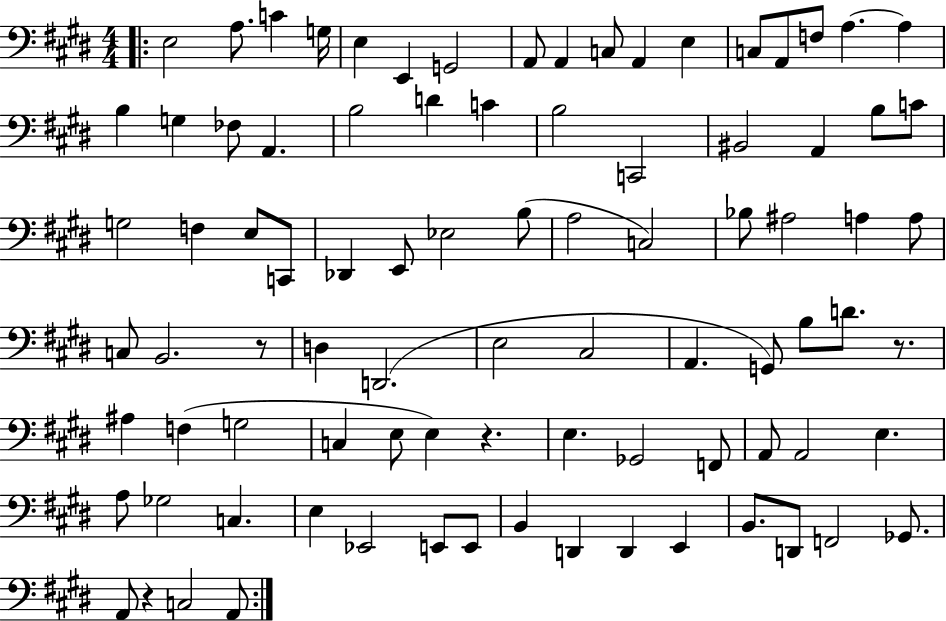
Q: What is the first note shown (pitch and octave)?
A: E3